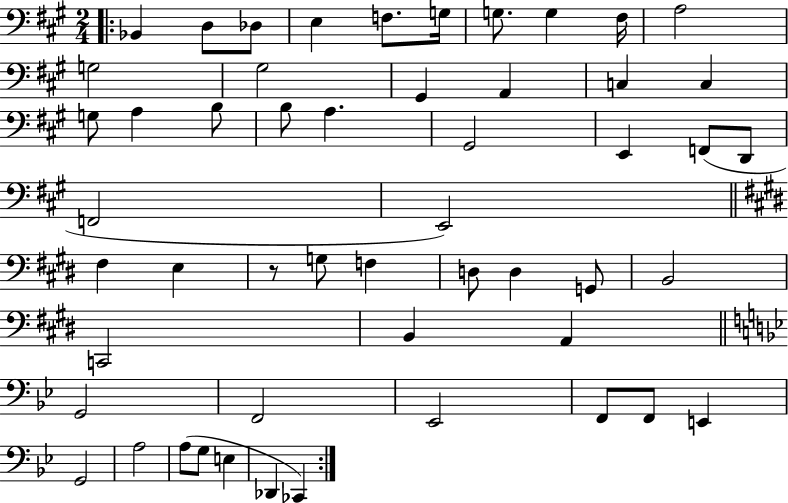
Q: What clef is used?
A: bass